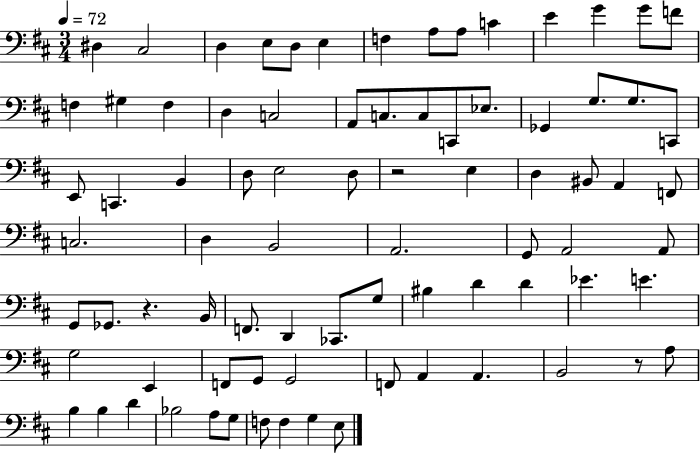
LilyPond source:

{
  \clef bass
  \numericTimeSignature
  \time 3/4
  \key d \major
  \tempo 4 = 72
  dis4 cis2 | d4 e8 d8 e4 | f4 a8 a8 c'4 | e'4 g'4 g'8 f'8 | \break f4 gis4 f4 | d4 c2 | a,8 c8. c8 c,8 ees8. | ges,4 g8. g8. c,8 | \break e,8 c,4. b,4 | d8 e2 d8 | r2 e4 | d4 bis,8 a,4 f,8 | \break c2. | d4 b,2 | a,2. | g,8 a,2 a,8 | \break g,8 ges,8. r4. b,16 | f,8. d,4 ces,8. g8 | bis4 d'4 d'4 | ees'4. e'4. | \break g2 e,4 | f,8 g,8 g,2 | f,8 a,4 a,4. | b,2 r8 a8 | \break b4 b4 d'4 | bes2 a8 g8 | f8 f4 g4 e8 | \bar "|."
}